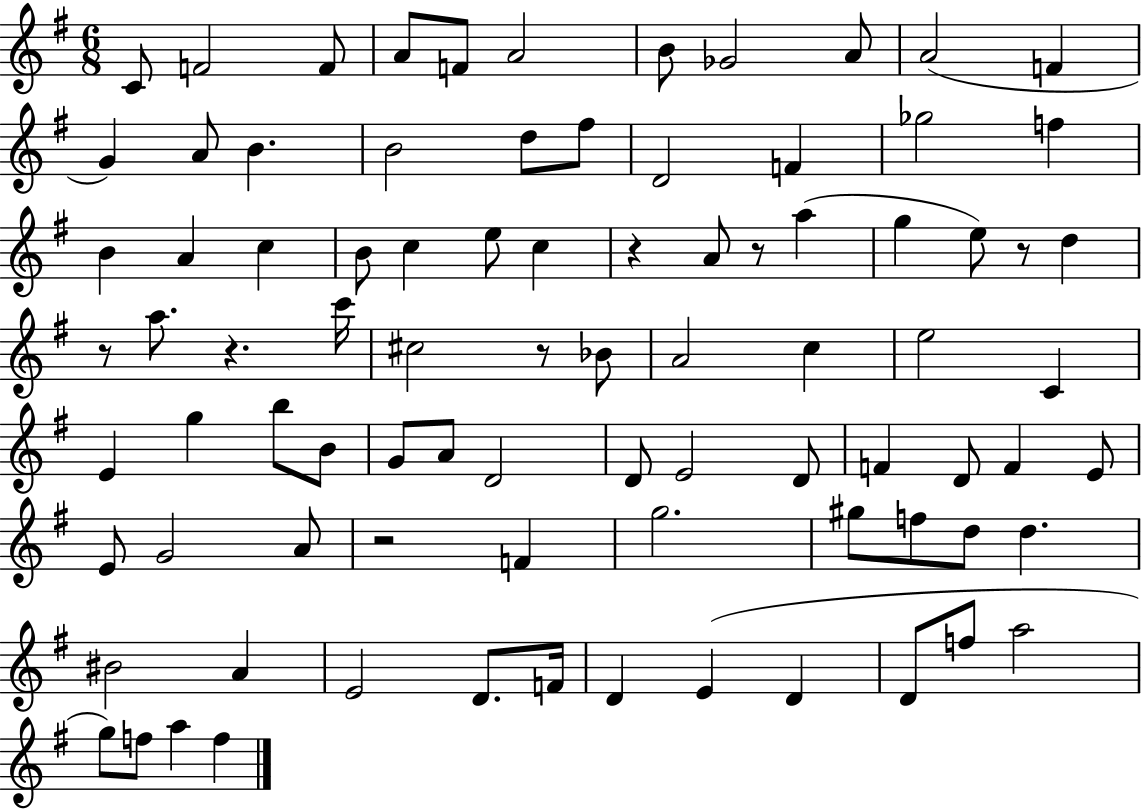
{
  \clef treble
  \numericTimeSignature
  \time 6/8
  \key g \major
  c'8 f'2 f'8 | a'8 f'8 a'2 | b'8 ges'2 a'8 | a'2( f'4 | \break g'4) a'8 b'4. | b'2 d''8 fis''8 | d'2 f'4 | ges''2 f''4 | \break b'4 a'4 c''4 | b'8 c''4 e''8 c''4 | r4 a'8 r8 a''4( | g''4 e''8) r8 d''4 | \break r8 a''8. r4. c'''16 | cis''2 r8 bes'8 | a'2 c''4 | e''2 c'4 | \break e'4 g''4 b''8 b'8 | g'8 a'8 d'2 | d'8 e'2 d'8 | f'4 d'8 f'4 e'8 | \break e'8 g'2 a'8 | r2 f'4 | g''2. | gis''8 f''8 d''8 d''4. | \break bis'2 a'4 | e'2 d'8. f'16 | d'4 e'4( d'4 | d'8 f''8 a''2 | \break g''8) f''8 a''4 f''4 | \bar "|."
}